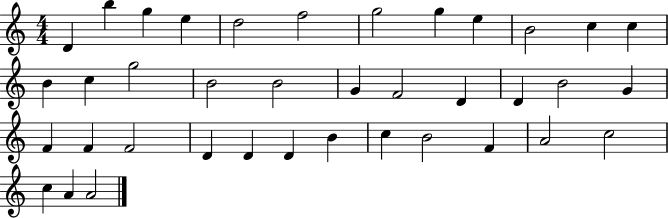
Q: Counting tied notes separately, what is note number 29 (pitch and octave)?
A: D4